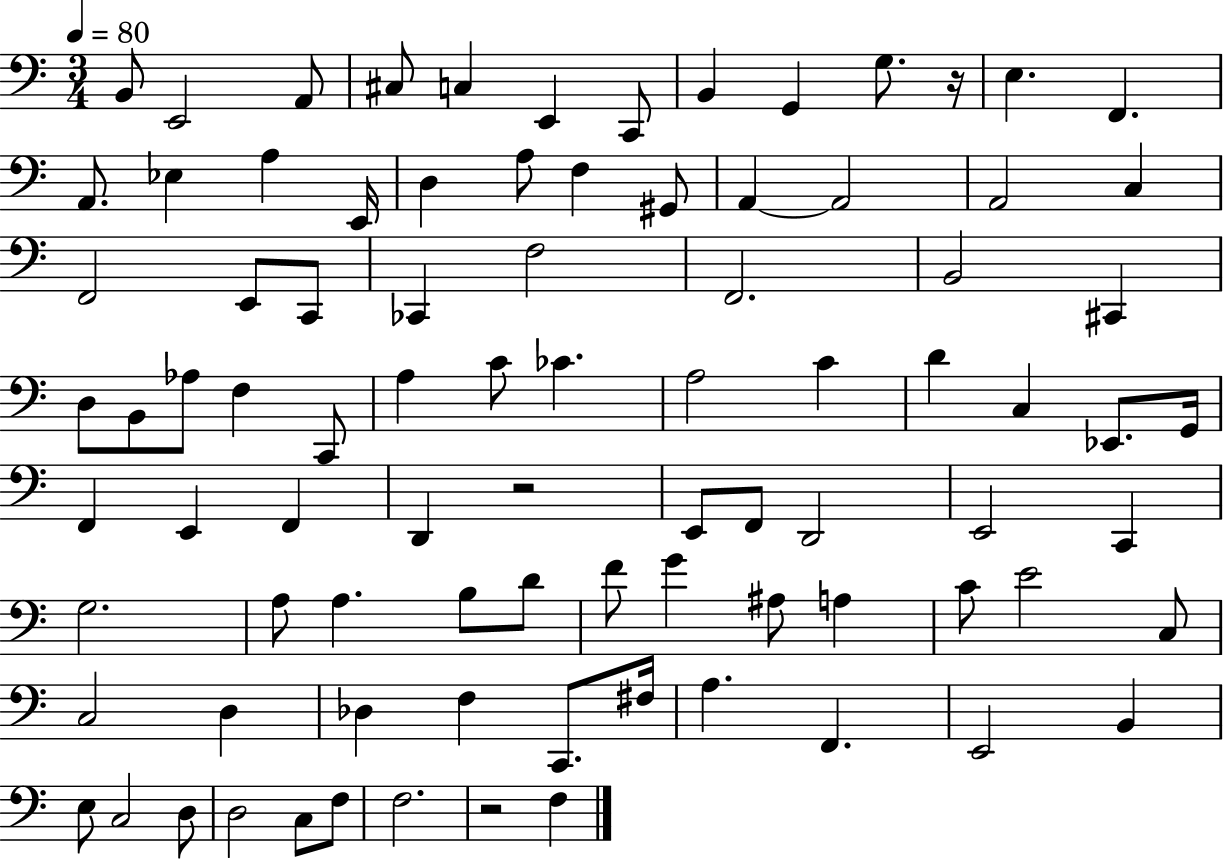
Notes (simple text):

B2/e E2/h A2/e C#3/e C3/q E2/q C2/e B2/q G2/q G3/e. R/s E3/q. F2/q. A2/e. Eb3/q A3/q E2/s D3/q A3/e F3/q G#2/e A2/q A2/h A2/h C3/q F2/h E2/e C2/e Cb2/q F3/h F2/h. B2/h C#2/q D3/e B2/e Ab3/e F3/q C2/e A3/q C4/e Cb4/q. A3/h C4/q D4/q C3/q Eb2/e. G2/s F2/q E2/q F2/q D2/q R/h E2/e F2/e D2/h E2/h C2/q G3/h. A3/e A3/q. B3/e D4/e F4/e G4/q A#3/e A3/q C4/e E4/h C3/e C3/h D3/q Db3/q F3/q C2/e. F#3/s A3/q. F2/q. E2/h B2/q E3/e C3/h D3/e D3/h C3/e F3/e F3/h. R/h F3/q